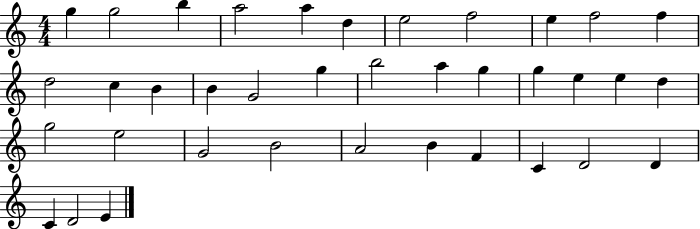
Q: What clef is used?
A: treble